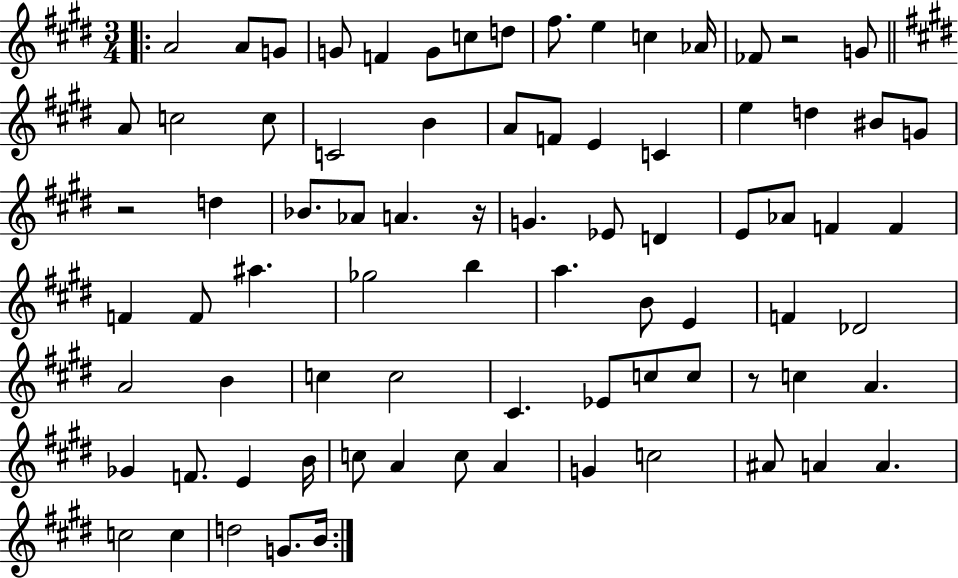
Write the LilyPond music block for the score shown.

{
  \clef treble
  \numericTimeSignature
  \time 3/4
  \key e \major
  \repeat volta 2 { \bar ".|:" a'2 a'8 g'8 | g'8 f'4 g'8 c''8 d''8 | fis''8. e''4 c''4 aes'16 | fes'8 r2 g'8 | \break \bar "||" \break \key e \major a'8 c''2 c''8 | c'2 b'4 | a'8 f'8 e'4 c'4 | e''4 d''4 bis'8 g'8 | \break r2 d''4 | bes'8. aes'8 a'4. r16 | g'4. ees'8 d'4 | e'8 aes'8 f'4 f'4 | \break f'4 f'8 ais''4. | ges''2 b''4 | a''4. b'8 e'4 | f'4 des'2 | \break a'2 b'4 | c''4 c''2 | cis'4. ees'8 c''8 c''8 | r8 c''4 a'4. | \break ges'4 f'8. e'4 b'16 | c''8 a'4 c''8 a'4 | g'4 c''2 | ais'8 a'4 a'4. | \break c''2 c''4 | d''2 g'8. b'16 | }
}